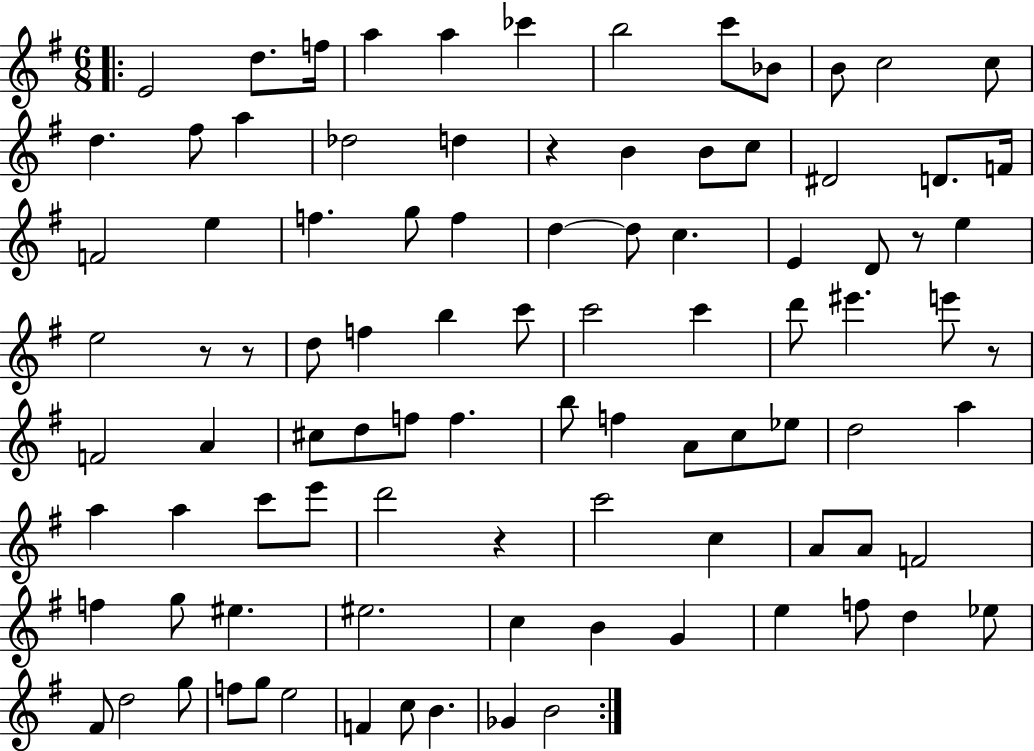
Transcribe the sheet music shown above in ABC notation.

X:1
T:
M:6/8
L:1/8
K:G
|: E4 d3/2 =f/2 | a2 a2 _c'2 | b4 c' _B | B c4 c |
d3 f a2 | _d4 =d2 | z2 B2 B c | ^D4 =D3/2 =F/2 |
=F4 e2 | =f3 g =f2 | d2- d c3 | E2 D z e2 |
e4 z z | d =f2 b2 c' | c'4 c'2 | d' ^e'3 =e' z |
=F4 A2 | ^c d =f =f3 | b =f2 A c _e | d4 a2 |
a2 a2 c' e' | d'4 z2 | c'4 c2 | A A =F4 |
=f2 g ^e3 | ^e6 | c2 B2 G2 | e2 =f d2 _e |
F d4 g | =f g e4 | =F2 c B3 | _G2 B4 :|